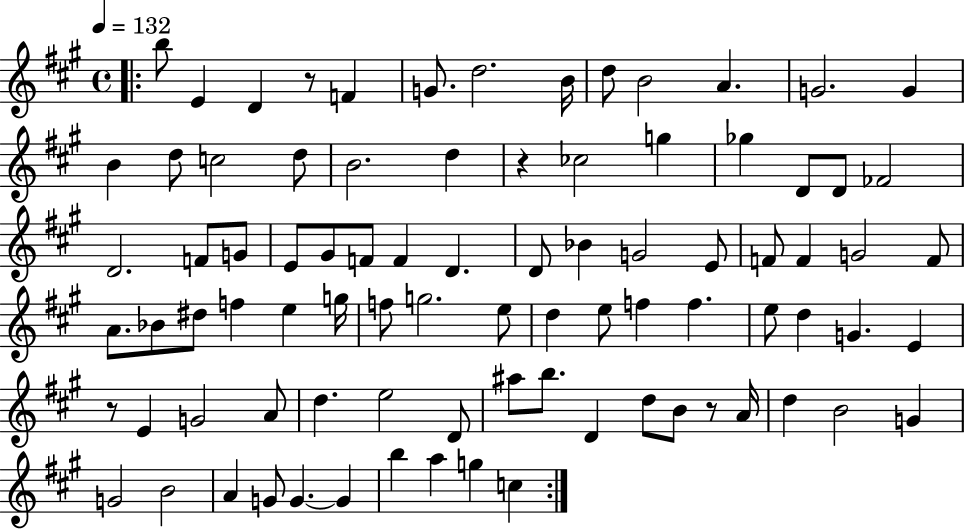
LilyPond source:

{
  \clef treble
  \time 4/4
  \defaultTimeSignature
  \key a \major
  \tempo 4 = 132
  \repeat volta 2 { \bar ".|:" b''8 e'4 d'4 r8 f'4 | g'8. d''2. b'16 | d''8 b'2 a'4. | g'2. g'4 | \break b'4 d''8 c''2 d''8 | b'2. d''4 | r4 ces''2 g''4 | ges''4 d'8 d'8 fes'2 | \break d'2. f'8 g'8 | e'8 gis'8 f'8 f'4 d'4. | d'8 bes'4 g'2 e'8 | f'8 f'4 g'2 f'8 | \break a'8. bes'8 dis''8 f''4 e''4 g''16 | f''8 g''2. e''8 | d''4 e''8 f''4 f''4. | e''8 d''4 g'4. e'4 | \break r8 e'4 g'2 a'8 | d''4. e''2 d'8 | ais''8 b''8. d'4 d''8 b'8 r8 a'16 | d''4 b'2 g'4 | \break g'2 b'2 | a'4 g'8 g'4.~ g'4 | b''4 a''4 g''4 c''4 | }
}